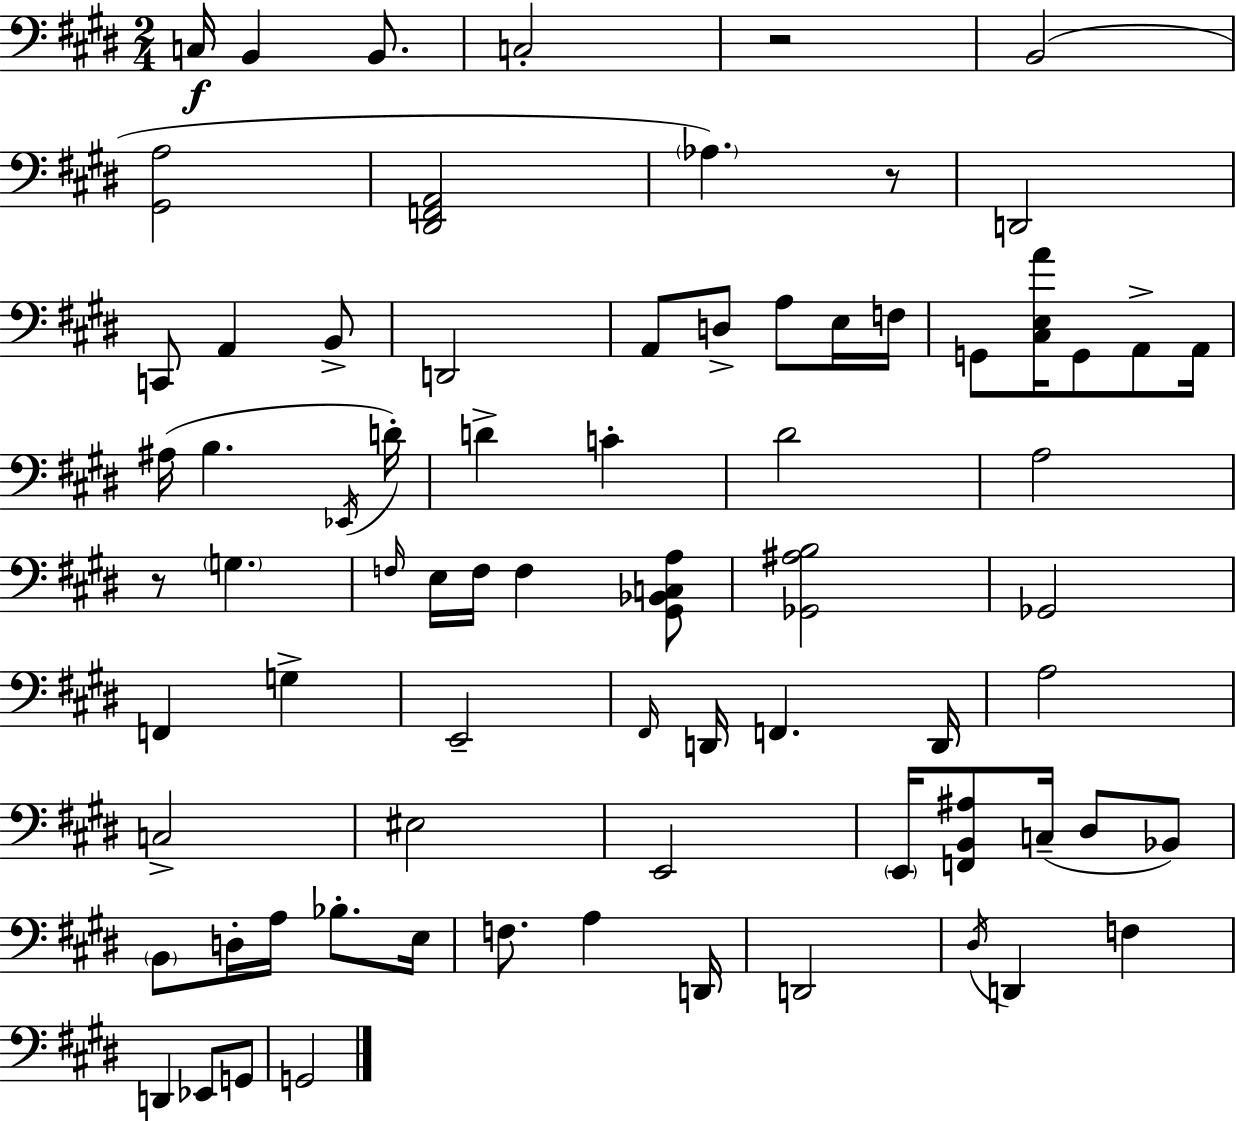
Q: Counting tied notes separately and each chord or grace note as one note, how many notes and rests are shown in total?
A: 74